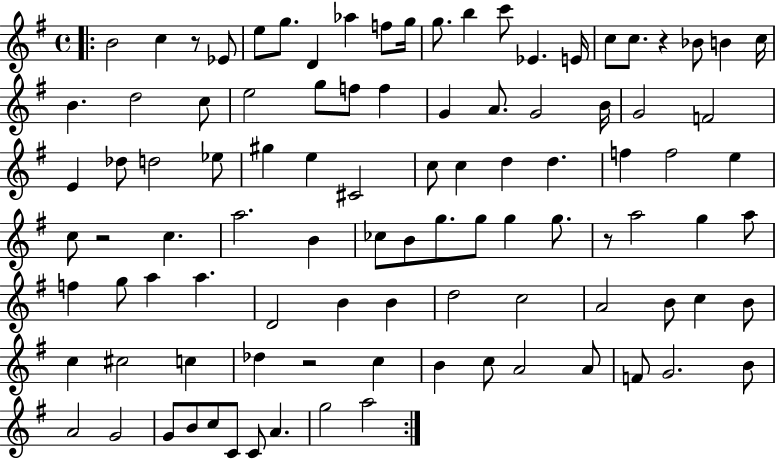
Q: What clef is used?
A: treble